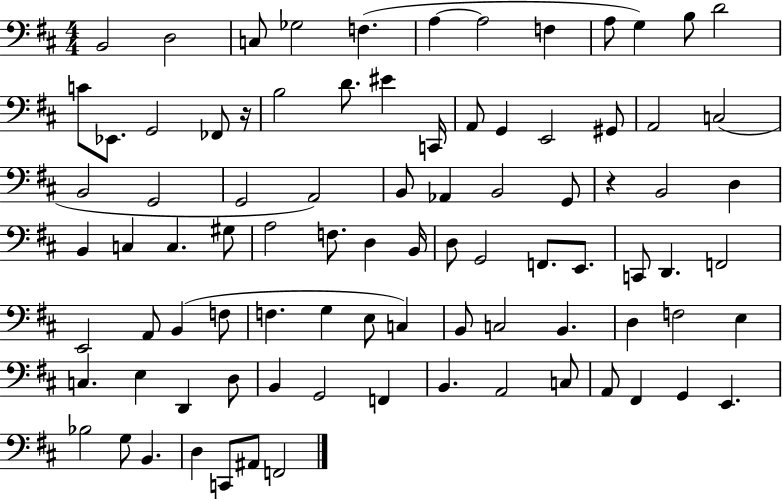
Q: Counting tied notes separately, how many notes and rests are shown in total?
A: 88